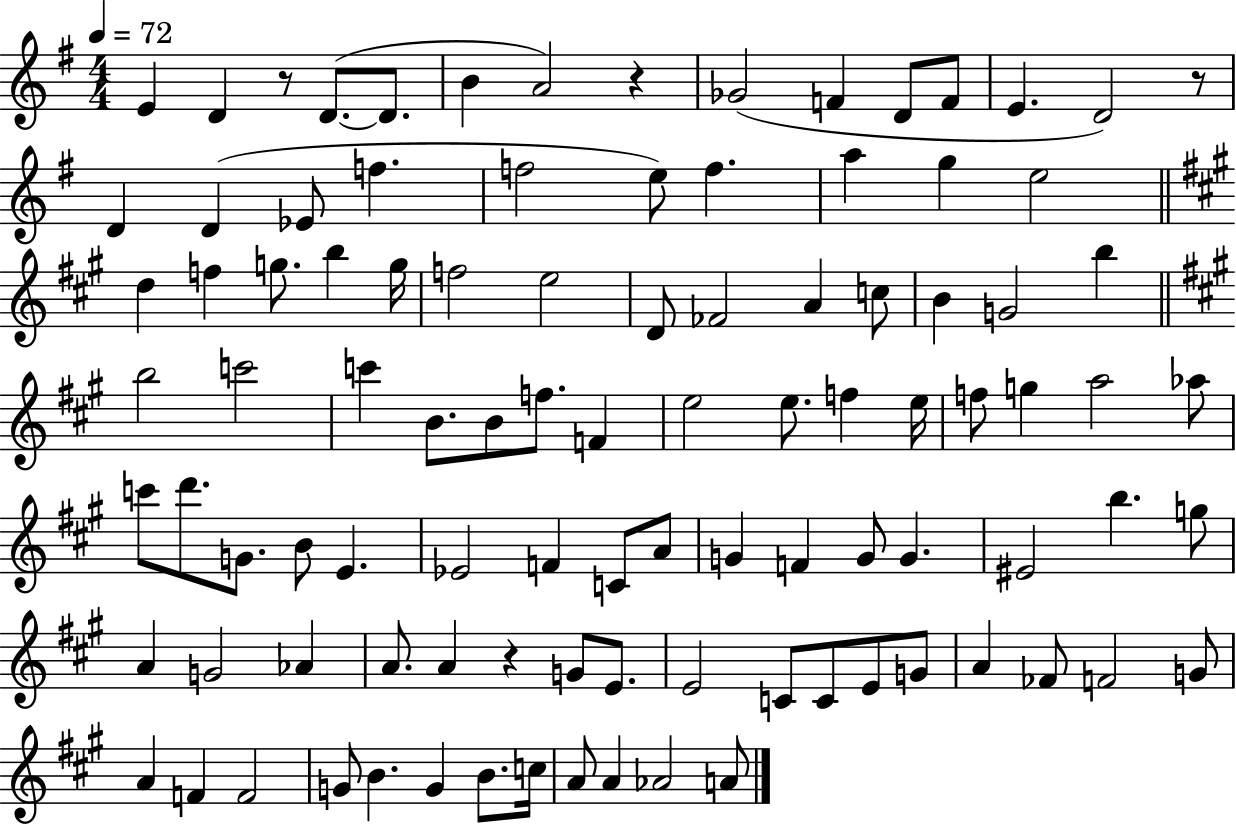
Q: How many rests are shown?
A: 4